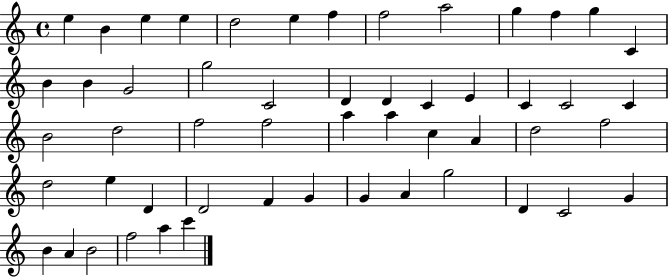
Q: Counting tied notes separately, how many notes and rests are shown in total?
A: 53